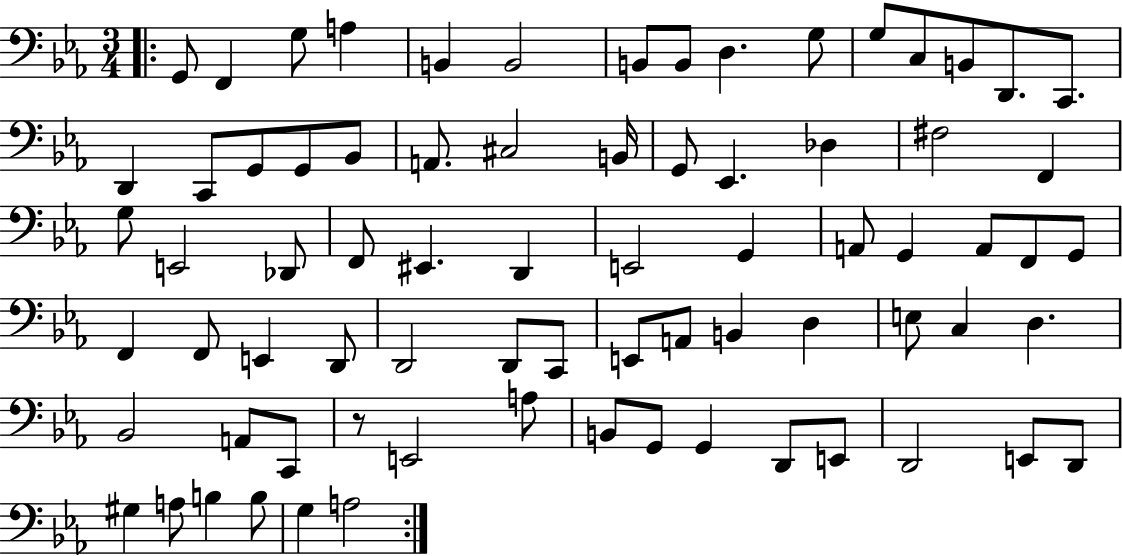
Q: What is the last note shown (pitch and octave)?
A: A3